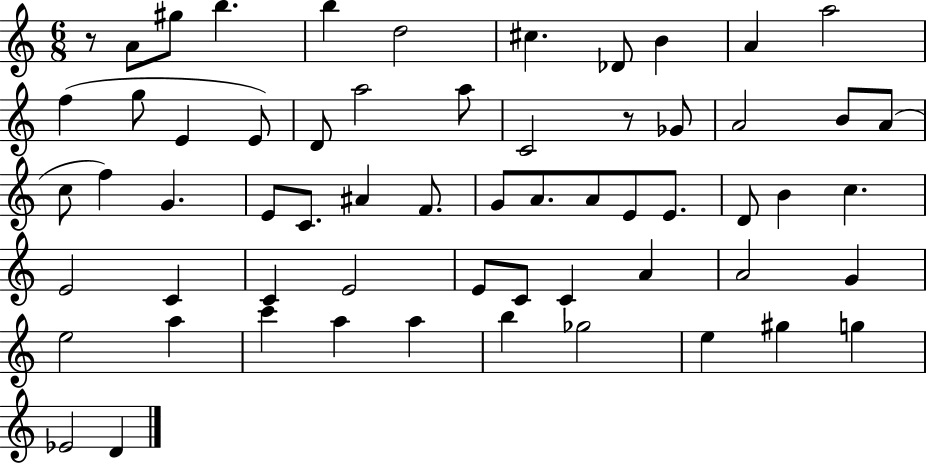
R/e A4/e G#5/e B5/q. B5/q D5/h C#5/q. Db4/e B4/q A4/q A5/h F5/q G5/e E4/q E4/e D4/e A5/h A5/e C4/h R/e Gb4/e A4/h B4/e A4/e C5/e F5/q G4/q. E4/e C4/e. A#4/q F4/e. G4/e A4/e. A4/e E4/e E4/e. D4/e B4/q C5/q. E4/h C4/q C4/q E4/h E4/e C4/e C4/q A4/q A4/h G4/q E5/h A5/q C6/q A5/q A5/q B5/q Gb5/h E5/q G#5/q G5/q Eb4/h D4/q